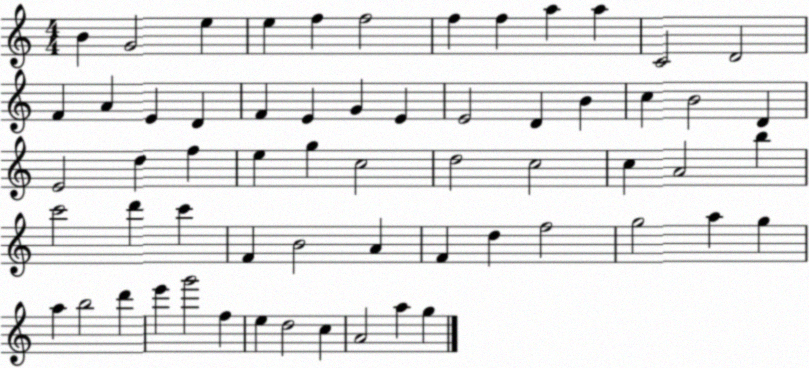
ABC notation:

X:1
T:
M:4/4
L:1/8
K:C
B2 G4 e2 | e2 f2 f4 | f2 f2 a2 a2 | C4 D4 |
F2 A2 E2 D2 | F2 E2 G2 E2 | E4 D2 B2 | c2 B4 D2 |
E4 d2 f2 | e2 g2 c4 | d4 c4 | c2 A4 b2 |
c'4 d'2 c'2 | F2 B4 A2 | F2 d2 f4 | g4 a2 g2 |
a2 b4 d'2 | e'2 g'4 f2 | e2 d4 c2 | A4 a2 g2 |]